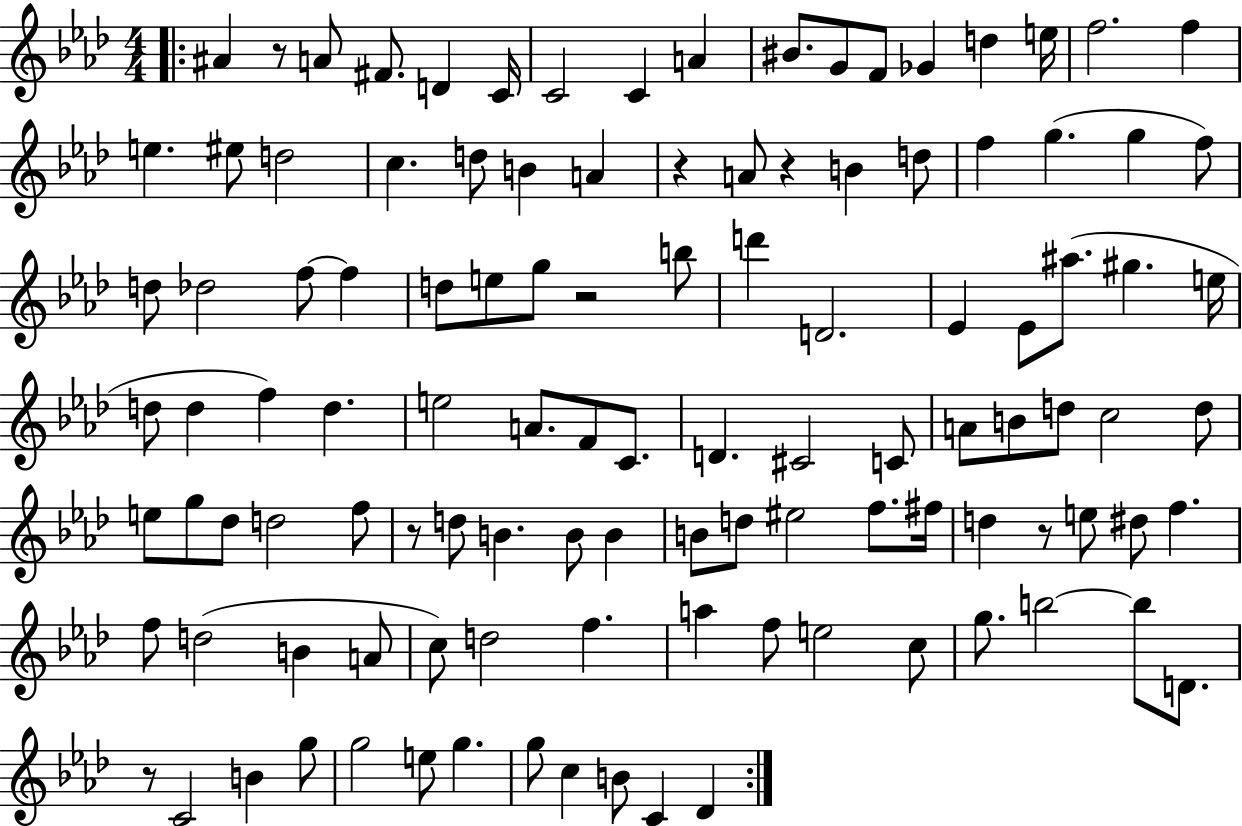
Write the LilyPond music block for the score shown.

{
  \clef treble
  \numericTimeSignature
  \time 4/4
  \key aes \major
  \repeat volta 2 { \bar ".|:" ais'4 r8 a'8 fis'8. d'4 c'16 | c'2 c'4 a'4 | bis'8. g'8 f'8 ges'4 d''4 e''16 | f''2. f''4 | \break e''4. eis''8 d''2 | c''4. d''8 b'4 a'4 | r4 a'8 r4 b'4 d''8 | f''4 g''4.( g''4 f''8) | \break d''8 des''2 f''8~ f''4 | d''8 e''8 g''8 r2 b''8 | d'''4 d'2. | ees'4 ees'8 ais''8.( gis''4. e''16 | \break d''8 d''4 f''4) d''4. | e''2 a'8. f'8 c'8. | d'4. cis'2 c'8 | a'8 b'8 d''8 c''2 d''8 | \break e''8 g''8 des''8 d''2 f''8 | r8 d''8 b'4. b'8 b'4 | b'8 d''8 eis''2 f''8. fis''16 | d''4 r8 e''8 dis''8 f''4. | \break f''8 d''2( b'4 a'8 | c''8) d''2 f''4. | a''4 f''8 e''2 c''8 | g''8. b''2~ b''8 d'8. | \break r8 c'2 b'4 g''8 | g''2 e''8 g''4. | g''8 c''4 b'8 c'4 des'4 | }
}